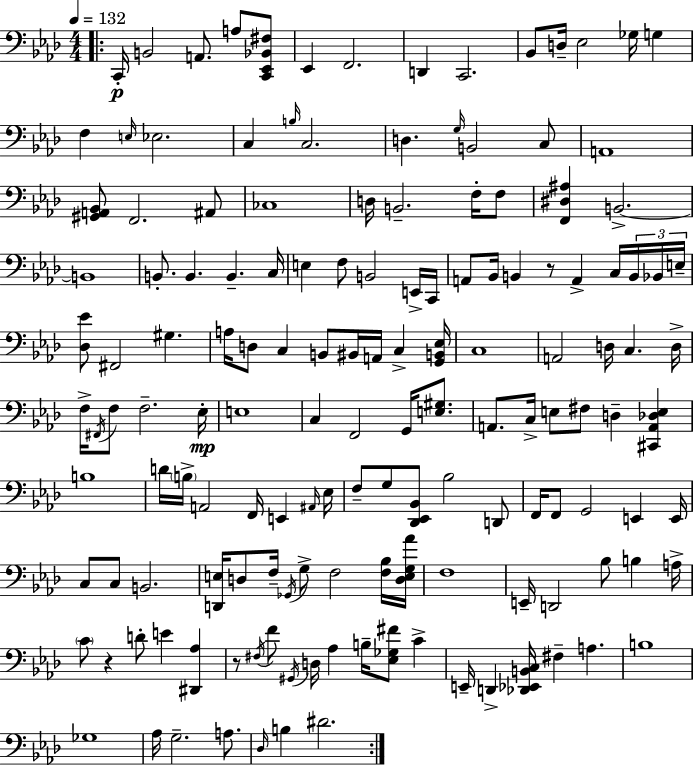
{
  \clef bass
  \numericTimeSignature
  \time 4/4
  \key aes \major
  \tempo 4 = 132
  \repeat volta 2 { \bar ".|:" c,16-.\p b,2 a,8. a8 <c, ees, bes, fis>8 | ees,4 f,2. | d,4 c,2. | bes,8 d16-- ees2 ges16 g4 | \break f4 \grace { e16 } ees2. | c4 \grace { b16 } c2. | d4. \grace { g16 } b,2 c8 | a,1 | \break <gis, a, bes,>8 f,2. ais,8 | ces1 | d16 b,2.-- f16-. f8 | <f, dis ais>4 b,2.->~ | \break b,1 | b,8.-. b,4. b,4.-- c16 | e4 f8 b,2 e,16-> c,16 | a,8 bes,16 b,4 r8 a,4-> c16 \tuplet 3/2 { b,16 bes,16 e16-- } | \break <des ees'>8 fis,2 gis4. | a16 d8 c4 b,8 bis,16 a,16 c4-> <g, b, ees>16 | c1 | a,2 d16 c4. d16-> | \break f16-> \acciaccatura { fis,16 } f8 f2.-- ees16-.\mp | e1 | c4 f,2 g,16 <e gis>8. | a,8. c16-> e8 fis8 d4-- <cis, a, des e>4 | \break b1 | d'16 \parenthesize b16-> a,2 f,16 e,4 \grace { ais,16 } ees16 | f8-- g8 <des, ees, bes,>8 bes2 d,8 | f,16 f,8 g,2 e,4 e,16 | \break c8 c8 b,2. | <d, e>16 d8 f16-- \acciaccatura { ges,16 } g8-> f2 <f bes>16 <d e g aes'>16 | f1 | e,16-- d,2 bes8 b4 a16-> | \break \parenthesize c'8 r4 d'8-. e'4 <dis, aes>4 | r8 \acciaccatura { fis16 } f'8 \acciaccatura { gis,16 } d16 aes4 b16-- <ees ges fis'>8 c'4-> | e,16-- d,4-> <des, ees, b, c>16 fis4-- a4. | b1 | \break ges1 | aes16 g2.-- a8. | \grace { des16 } b4 dis'2. | }
}